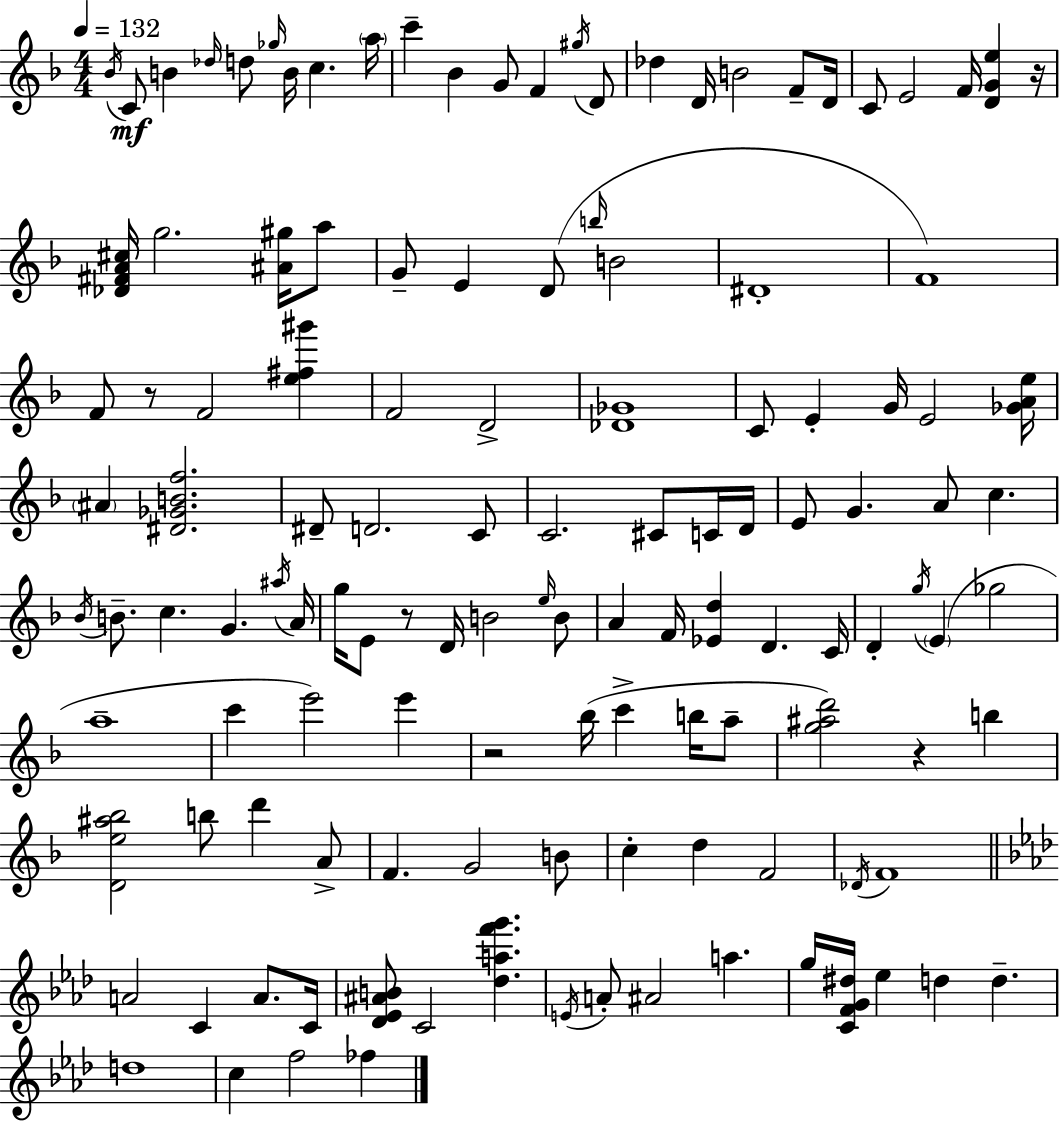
{Bb4/s} C4/e B4/q {Db5/s} D5/e {Gb5/s} B4/s C5/q. A5/s C6/q Bb4/q G4/e F4/q {G#5/s} D4/e Db5/q D4/s B4/h F4/e D4/s C4/e E4/h F4/s [D4,G4,E5]/q R/s [Db4,F#4,A4,C#5]/s G5/h. [A#4,G#5]/s A5/e G4/e E4/q D4/e {B5/s} B4/h D#4/w F4/w F4/e R/e F4/h [E5,F#5,G#6]/q F4/h D4/h [Db4,Gb4]/w C4/e E4/q G4/s E4/h [Gb4,A4,E5]/s A#4/q [D#4,Gb4,B4,F5]/h. D#4/e D4/h. C4/e C4/h. C#4/e C4/s D4/s E4/e G4/q. A4/e C5/q. {Bb4/s} B4/e. C5/q. G4/q. {A#5/s} A4/s G5/s E4/e R/e D4/s B4/h {E5/s} B4/e A4/q F4/s [Eb4,D5]/q D4/q. C4/s D4/q {G5/s} E4/q Gb5/h A5/w C6/q E6/h E6/q R/h Bb5/s C6/q B5/s A5/e [G5,A#5,D6]/h R/q B5/q [D4,E5,A#5,Bb5]/h B5/e D6/q A4/e F4/q. G4/h B4/e C5/q D5/q F4/h {Db4/s} F4/w A4/h C4/q A4/e. C4/s [Db4,Eb4,A#4,B4]/e C4/h [Db5,A5,F6,G6]/q. {E4/s} A4/e A#4/h A5/q. G5/s [C4,F4,G4,D#5]/s Eb5/q D5/q D5/q. D5/w C5/q F5/h Fb5/q